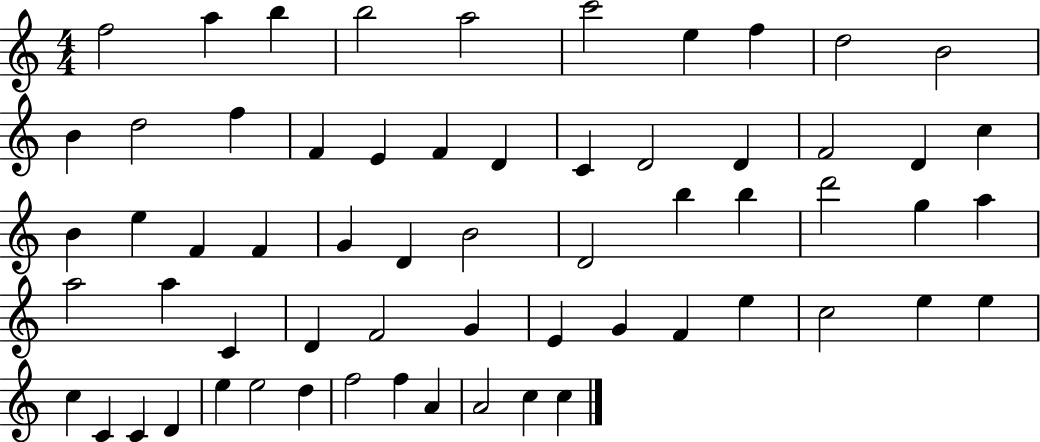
{
  \clef treble
  \numericTimeSignature
  \time 4/4
  \key c \major
  f''2 a''4 b''4 | b''2 a''2 | c'''2 e''4 f''4 | d''2 b'2 | \break b'4 d''2 f''4 | f'4 e'4 f'4 d'4 | c'4 d'2 d'4 | f'2 d'4 c''4 | \break b'4 e''4 f'4 f'4 | g'4 d'4 b'2 | d'2 b''4 b''4 | d'''2 g''4 a''4 | \break a''2 a''4 c'4 | d'4 f'2 g'4 | e'4 g'4 f'4 e''4 | c''2 e''4 e''4 | \break c''4 c'4 c'4 d'4 | e''4 e''2 d''4 | f''2 f''4 a'4 | a'2 c''4 c''4 | \break \bar "|."
}